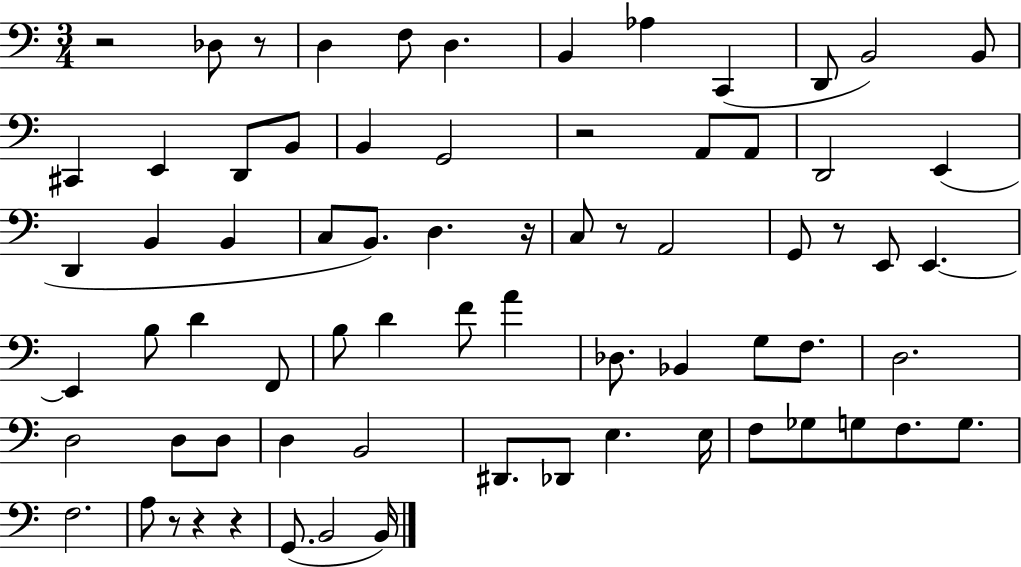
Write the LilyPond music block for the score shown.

{
  \clef bass
  \numericTimeSignature
  \time 3/4
  \key c \major
  r2 des8 r8 | d4 f8 d4. | b,4 aes4 c,4( | d,8 b,2) b,8 | \break cis,4 e,4 d,8 b,8 | b,4 g,2 | r2 a,8 a,8 | d,2 e,4( | \break d,4 b,4 b,4 | c8 b,8.) d4. r16 | c8 r8 a,2 | g,8 r8 e,8 e,4.~ | \break e,4 b8 d'4 f,8 | b8 d'4 f'8 a'4 | des8. bes,4 g8 f8. | d2. | \break d2 d8 d8 | d4 b,2 | dis,8. des,8 e4. e16 | f8 ges8 g8 f8. g8. | \break f2. | a8 r8 r4 r4 | g,8.( b,2 b,16) | \bar "|."
}